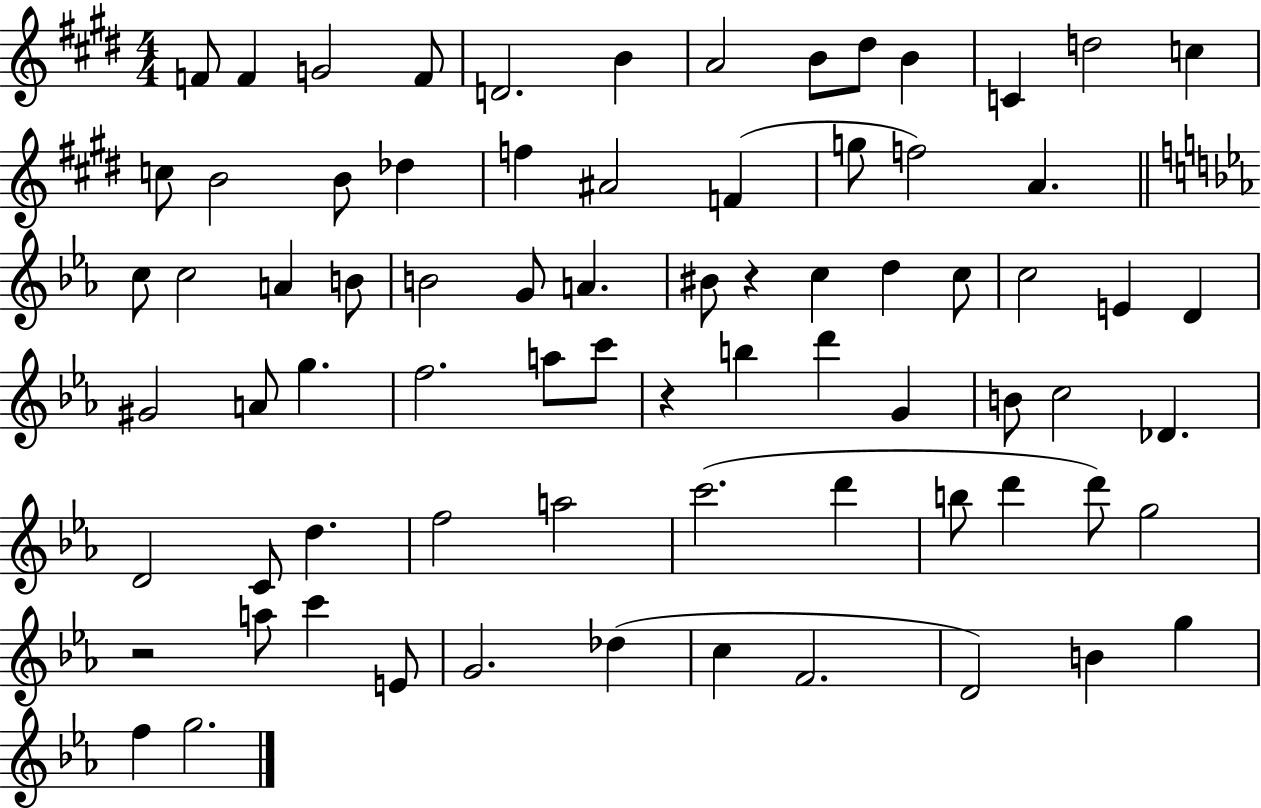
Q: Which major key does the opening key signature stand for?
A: E major